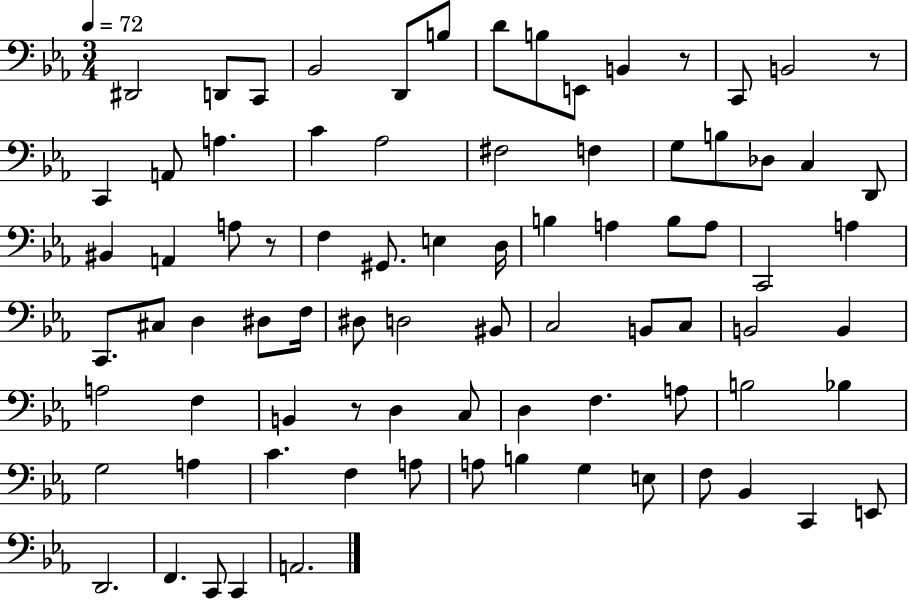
{
  \clef bass
  \numericTimeSignature
  \time 3/4
  \key ees \major
  \tempo 4 = 72
  dis,2 d,8 c,8 | bes,2 d,8 b8 | d'8 b8 e,8 b,4 r8 | c,8 b,2 r8 | \break c,4 a,8 a4. | c'4 aes2 | fis2 f4 | g8 b8 des8 c4 d,8 | \break bis,4 a,4 a8 r8 | f4 gis,8. e4 d16 | b4 a4 b8 a8 | c,2 a4 | \break c,8. cis8 d4 dis8 f16 | dis8 d2 bis,8 | c2 b,8 c8 | b,2 b,4 | \break a2 f4 | b,4 r8 d4 c8 | d4 f4. a8 | b2 bes4 | \break g2 a4 | c'4. f4 a8 | a8 b4 g4 e8 | f8 bes,4 c,4 e,8 | \break d,2. | f,4. c,8 c,4 | a,2. | \bar "|."
}